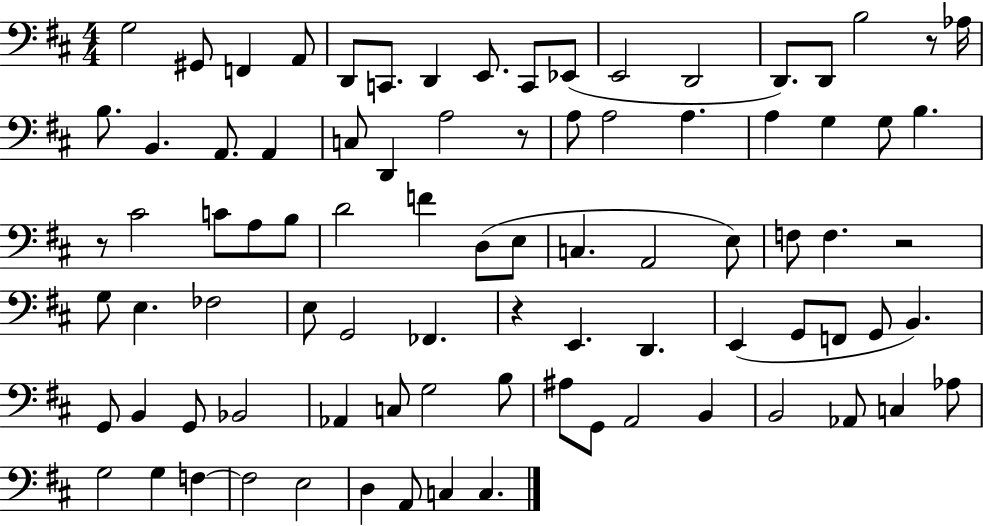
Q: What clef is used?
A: bass